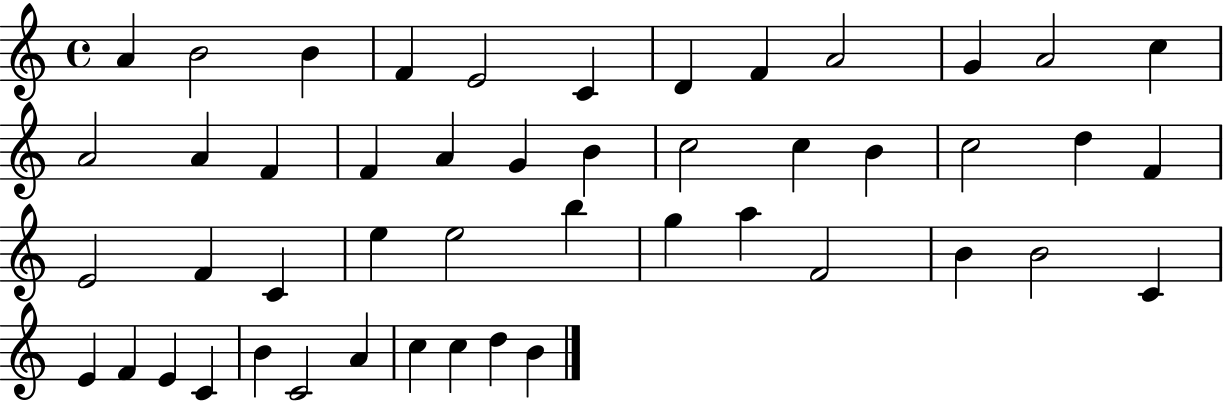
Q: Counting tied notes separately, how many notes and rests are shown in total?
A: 48